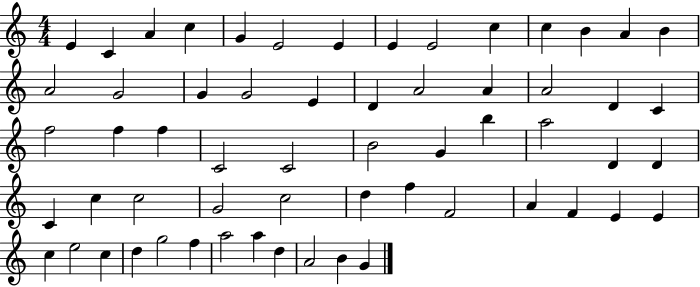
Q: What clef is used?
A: treble